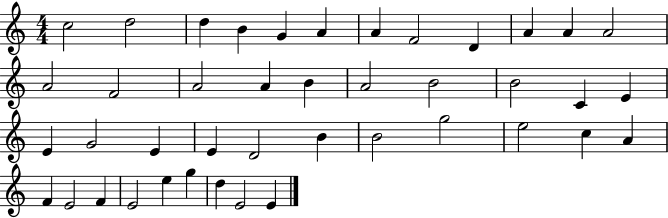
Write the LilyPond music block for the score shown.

{
  \clef treble
  \numericTimeSignature
  \time 4/4
  \key c \major
  c''2 d''2 | d''4 b'4 g'4 a'4 | a'4 f'2 d'4 | a'4 a'4 a'2 | \break a'2 f'2 | a'2 a'4 b'4 | a'2 b'2 | b'2 c'4 e'4 | \break e'4 g'2 e'4 | e'4 d'2 b'4 | b'2 g''2 | e''2 c''4 a'4 | \break f'4 e'2 f'4 | e'2 e''4 g''4 | d''4 e'2 e'4 | \bar "|."
}